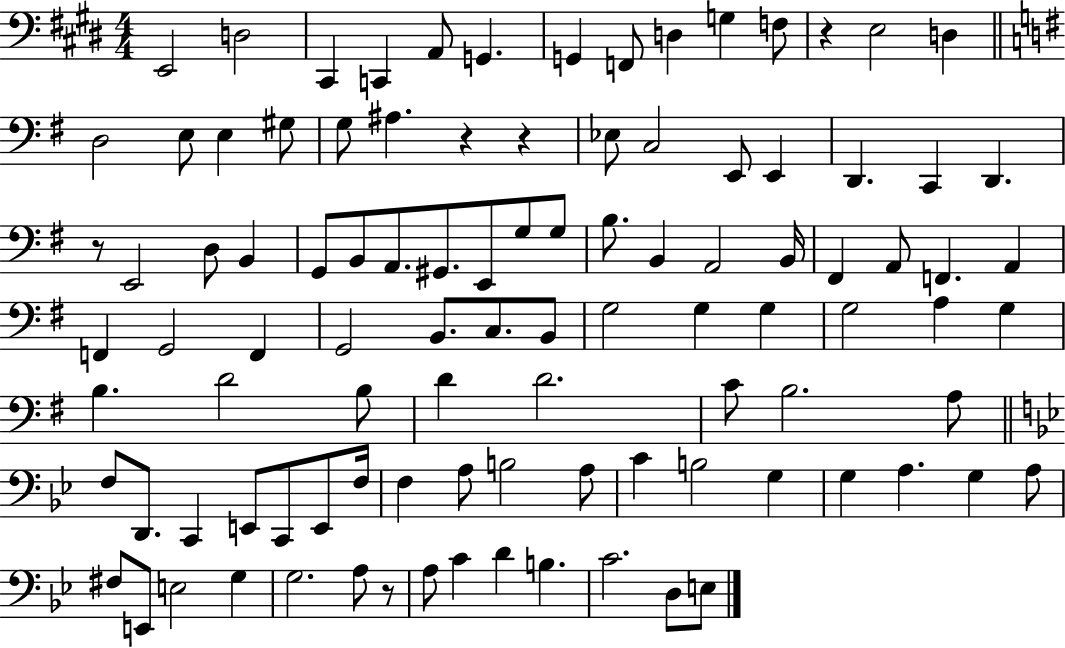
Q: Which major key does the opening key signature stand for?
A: E major